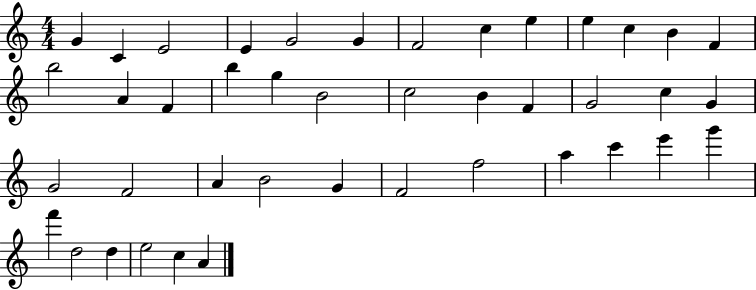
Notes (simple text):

G4/q C4/q E4/h E4/q G4/h G4/q F4/h C5/q E5/q E5/q C5/q B4/q F4/q B5/h A4/q F4/q B5/q G5/q B4/h C5/h B4/q F4/q G4/h C5/q G4/q G4/h F4/h A4/q B4/h G4/q F4/h F5/h A5/q C6/q E6/q G6/q F6/q D5/h D5/q E5/h C5/q A4/q